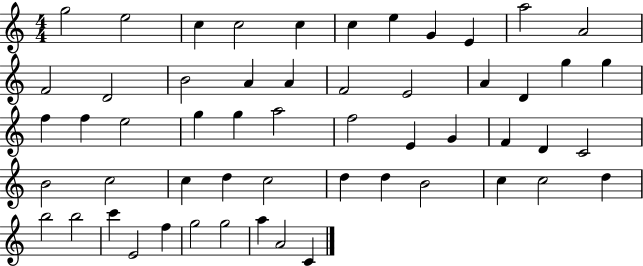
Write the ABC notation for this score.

X:1
T:
M:4/4
L:1/8
K:C
g4 e4 | c2 c4 c2 | c2 e2 G2 E2 | a4 A4 |
F4 D4 | B4 A2 A2 | F4 E4 | A2 D2 g2 g2 |
f2 f2 e4 | g2 g2 a4 | f4 E2 G2 | F2 D2 C4 |
B4 c4 | c2 d2 c4 | d2 d2 B4 | c2 c4 d2 |
b4 b4 | c'2 E4 f2 | g4 g4 | a2 A4 C2 |]